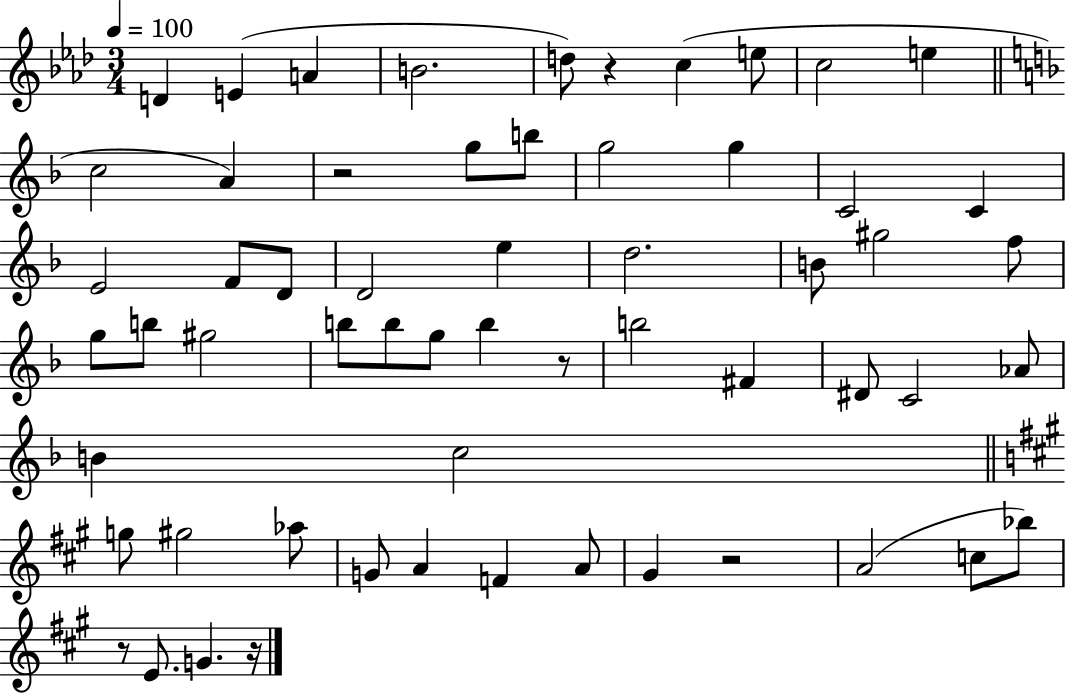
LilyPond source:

{
  \clef treble
  \numericTimeSignature
  \time 3/4
  \key aes \major
  \tempo 4 = 100
  d'4 e'4( a'4 | b'2. | d''8) r4 c''4( e''8 | c''2 e''4 | \break \bar "||" \break \key d \minor c''2 a'4) | r2 g''8 b''8 | g''2 g''4 | c'2 c'4 | \break e'2 f'8 d'8 | d'2 e''4 | d''2. | b'8 gis''2 f''8 | \break g''8 b''8 gis''2 | b''8 b''8 g''8 b''4 r8 | b''2 fis'4 | dis'8 c'2 aes'8 | \break b'4 c''2 | \bar "||" \break \key a \major g''8 gis''2 aes''8 | g'8 a'4 f'4 a'8 | gis'4 r2 | a'2( c''8 bes''8) | \break r8 e'8. g'4. r16 | \bar "|."
}